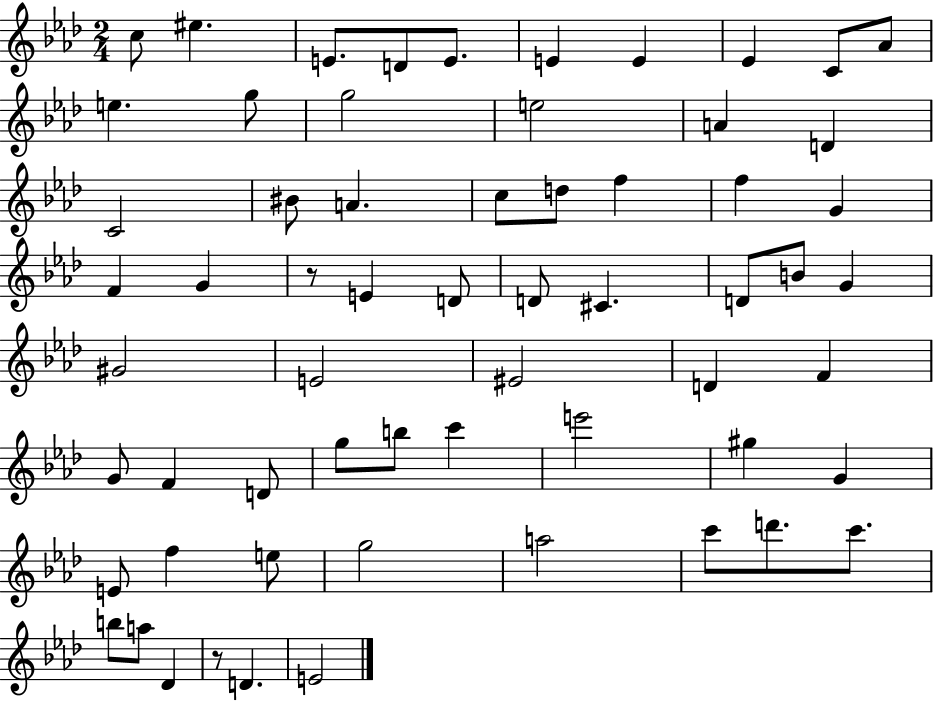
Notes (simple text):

C5/e E#5/q. E4/e. D4/e E4/e. E4/q E4/q Eb4/q C4/e Ab4/e E5/q. G5/e G5/h E5/h A4/q D4/q C4/h B#4/e A4/q. C5/e D5/e F5/q F5/q G4/q F4/q G4/q R/e E4/q D4/e D4/e C#4/q. D4/e B4/e G4/q G#4/h E4/h E#4/h D4/q F4/q G4/e F4/q D4/e G5/e B5/e C6/q E6/h G#5/q G4/q E4/e F5/q E5/e G5/h A5/h C6/e D6/e. C6/e. B5/e A5/e Db4/q R/e D4/q. E4/h